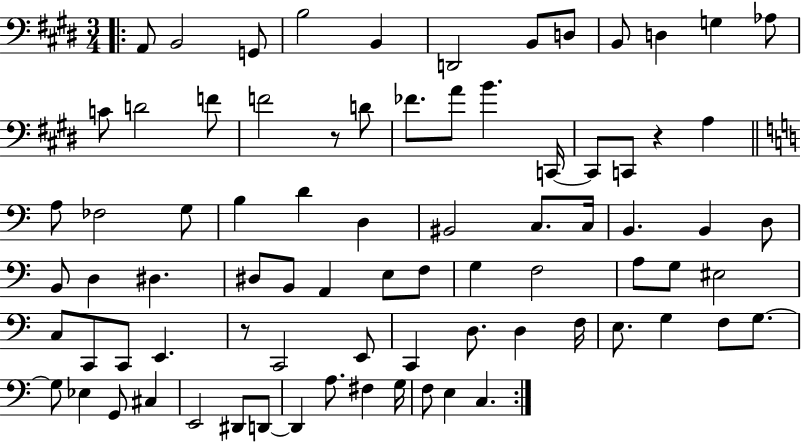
X:1
T:
M:3/4
L:1/8
K:E clef=bass
|: A,, B,,4 =G,, | B,4 B,,2 | =D,,4 B,, =D, | B,, =D,2 =G,2 _A, |
=C =D4 =F | =F4 z =D | _F3/2 A B3 =C,,/2- | =C,, =C,, z2 A,2 ||
K:C clef=bass
A, _F,4 G, | B,2 D2 D,2 | ^B,,4 C,3/2 C,/2 | B,,3 B,,2 D, |
B,, D,2 ^D,3 | ^D, B,, A,,2 E, F, | G,2 F,4 | A, G, ^E,4 |
C, C,, C,, E,,3 | z C,,4 E,, | C,,2 D,3/2 D,2 F,/2 | E,3/2 G,2 F, G,3/2- |
G, _E,2 G,, ^C,2 | E,,4 ^D,, =D,,- | D,,2 A,3/2 ^F,2 G,/2 | F, E,2 C,3 :|